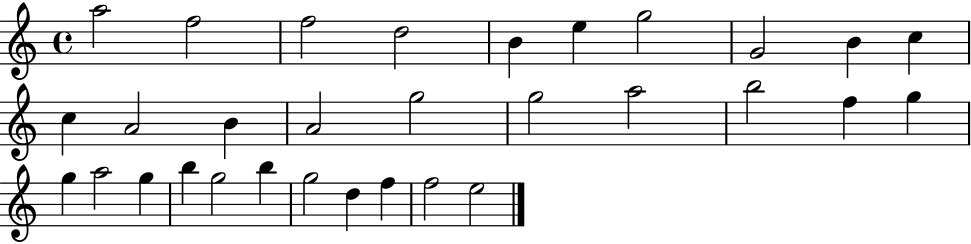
X:1
T:
M:C
L:1/8
K:C
a4 f4 | f4 d4 | B2 e2 g4 | G4 B2 c2 |
c2 A4 B2 | A4 g4 | g4 a4 | b4 f2 g2 |
g2 a4 g2 | b2 g4 b2 | g4 d2 f2 | f4 e4 |]